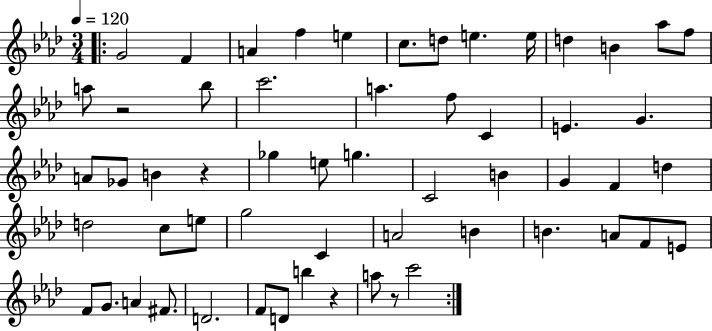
{
  \clef treble
  \numericTimeSignature
  \time 3/4
  \key aes \major
  \tempo 4 = 120
  \repeat volta 2 { \bar ".|:" g'2 f'4 | a'4 f''4 e''4 | c''8. d''8 e''4. e''16 | d''4 b'4 aes''8 f''8 | \break a''8 r2 bes''8 | c'''2. | a''4. f''8 c'4 | e'4. g'4. | \break a'8 ges'8 b'4 r4 | ges''4 e''8 g''4. | c'2 b'4 | g'4 f'4 d''4 | \break d''2 c''8 e''8 | g''2 c'4 | a'2 b'4 | b'4. a'8 f'8 e'8 | \break f'8 g'8. a'4 fis'8. | d'2. | f'8 d'8 b''4 r4 | a''8 r8 c'''2 | \break }
}